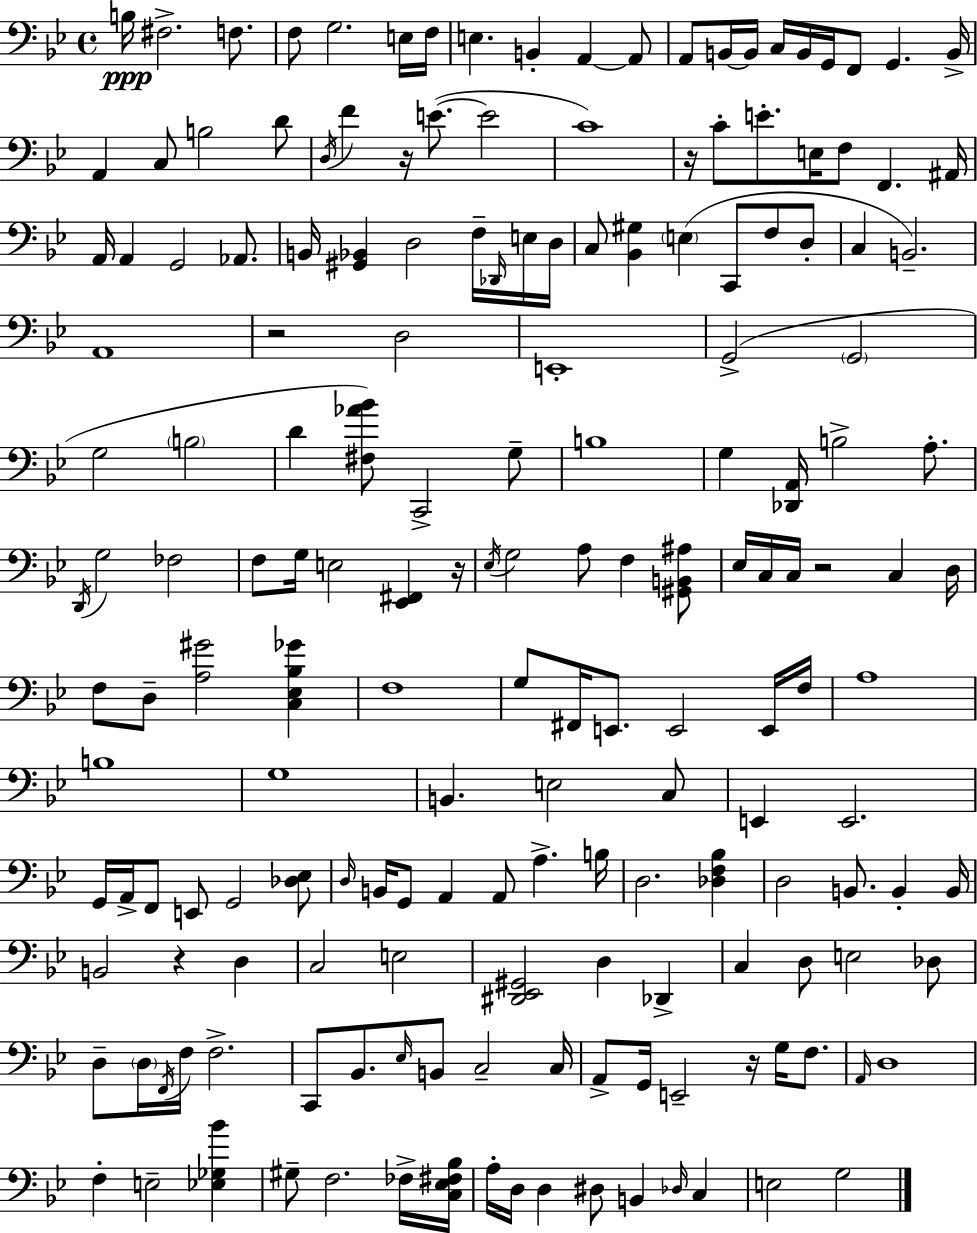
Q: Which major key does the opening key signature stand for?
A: Bb major